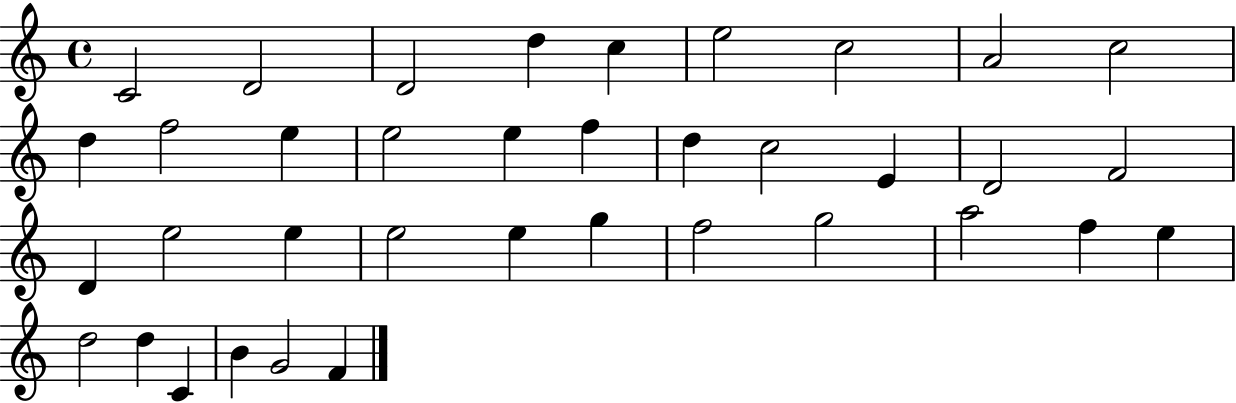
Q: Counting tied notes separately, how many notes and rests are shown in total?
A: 37